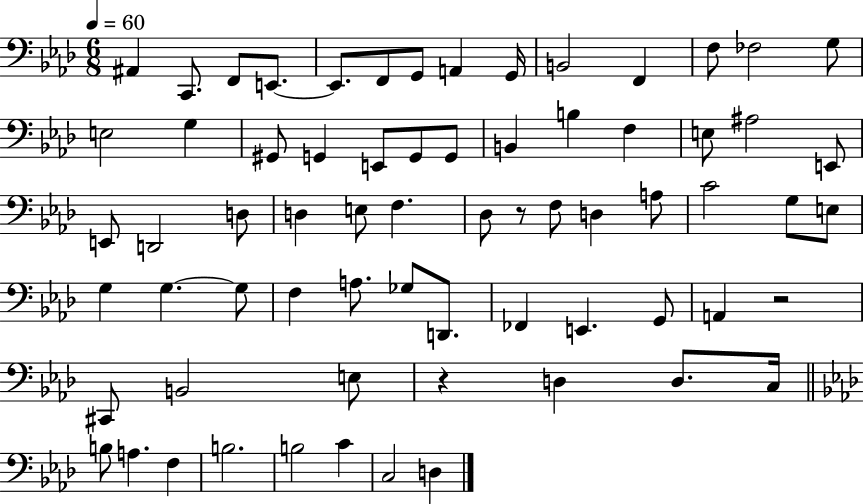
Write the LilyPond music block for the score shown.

{
  \clef bass
  \numericTimeSignature
  \time 6/8
  \key aes \major
  \tempo 4 = 60
  ais,4 c,8. f,8 e,8.~ | e,8. f,8 g,8 a,4 g,16 | b,2 f,4 | f8 fes2 g8 | \break e2 g4 | gis,8 g,4 e,8 g,8 g,8 | b,4 b4 f4 | e8 ais2 e,8 | \break e,8 d,2 d8 | d4 e8 f4. | des8 r8 f8 d4 a8 | c'2 g8 e8 | \break g4 g4.~ g8 | f4 a8. ges8 d,8. | fes,4 e,4. g,8 | a,4 r2 | \break cis,8 b,2 e8 | r4 d4 d8. c16 | \bar "||" \break \key aes \major b8 a4. f4 | b2. | b2 c'4 | c2 d4 | \break \bar "|."
}